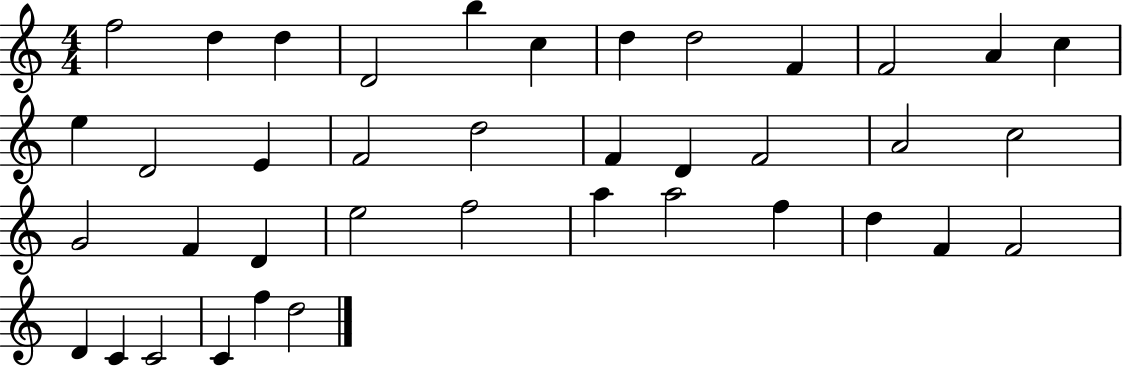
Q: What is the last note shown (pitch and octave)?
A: D5